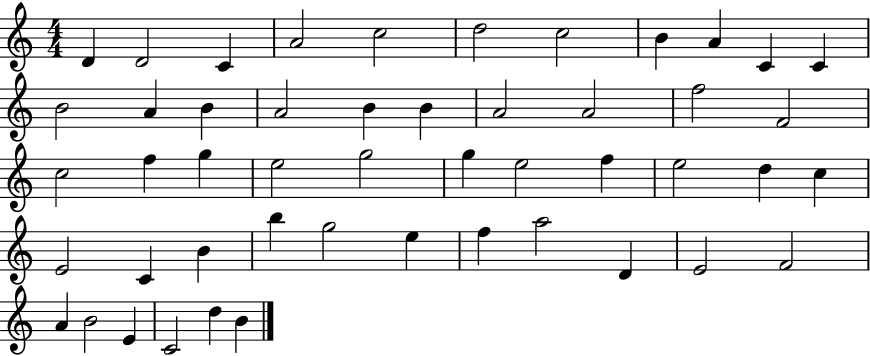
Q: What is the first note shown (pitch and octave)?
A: D4